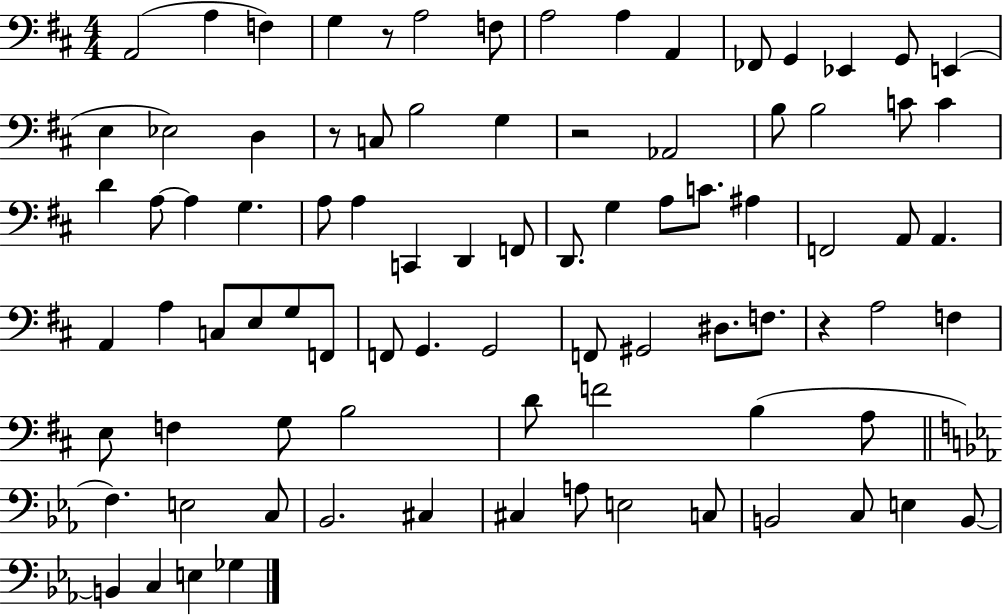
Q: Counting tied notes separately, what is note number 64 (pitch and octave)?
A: B3